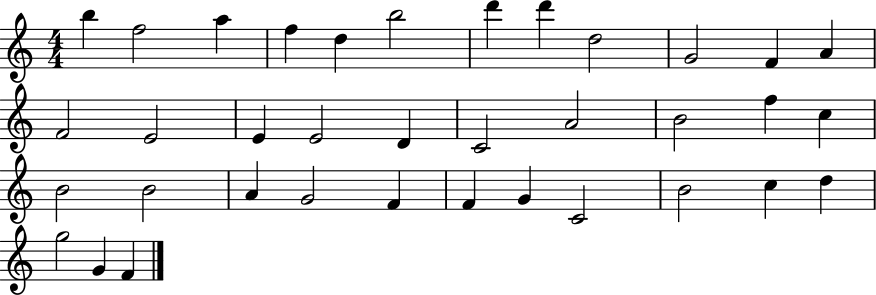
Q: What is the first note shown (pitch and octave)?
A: B5